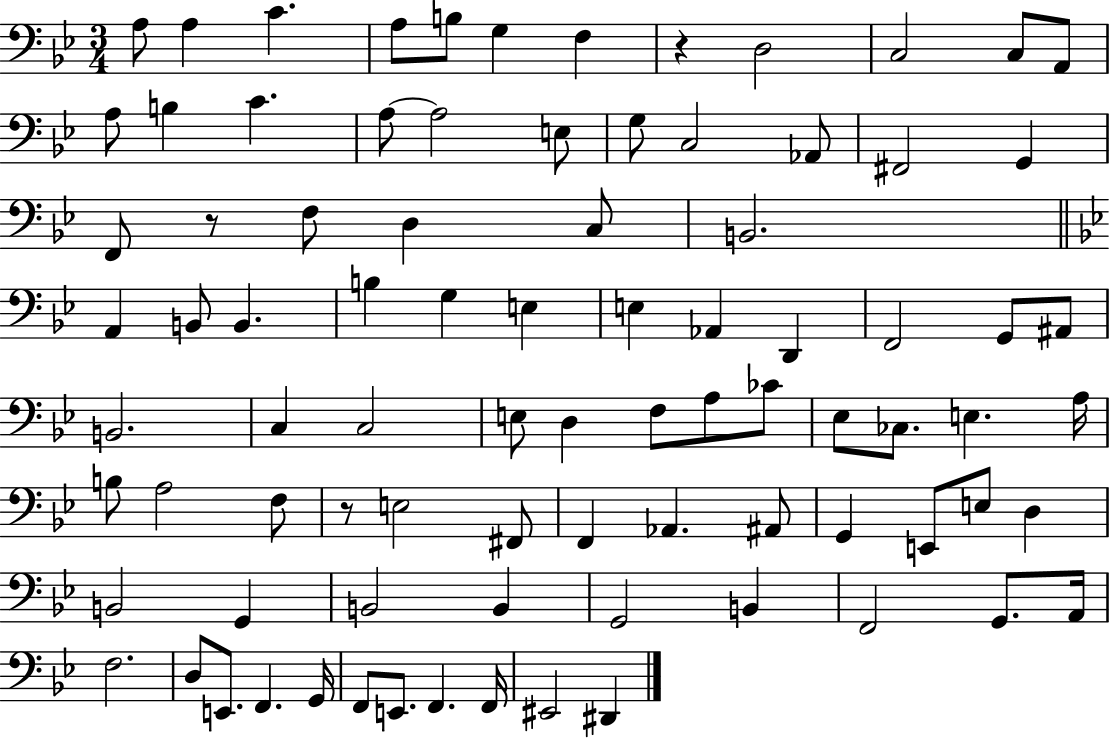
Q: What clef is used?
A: bass